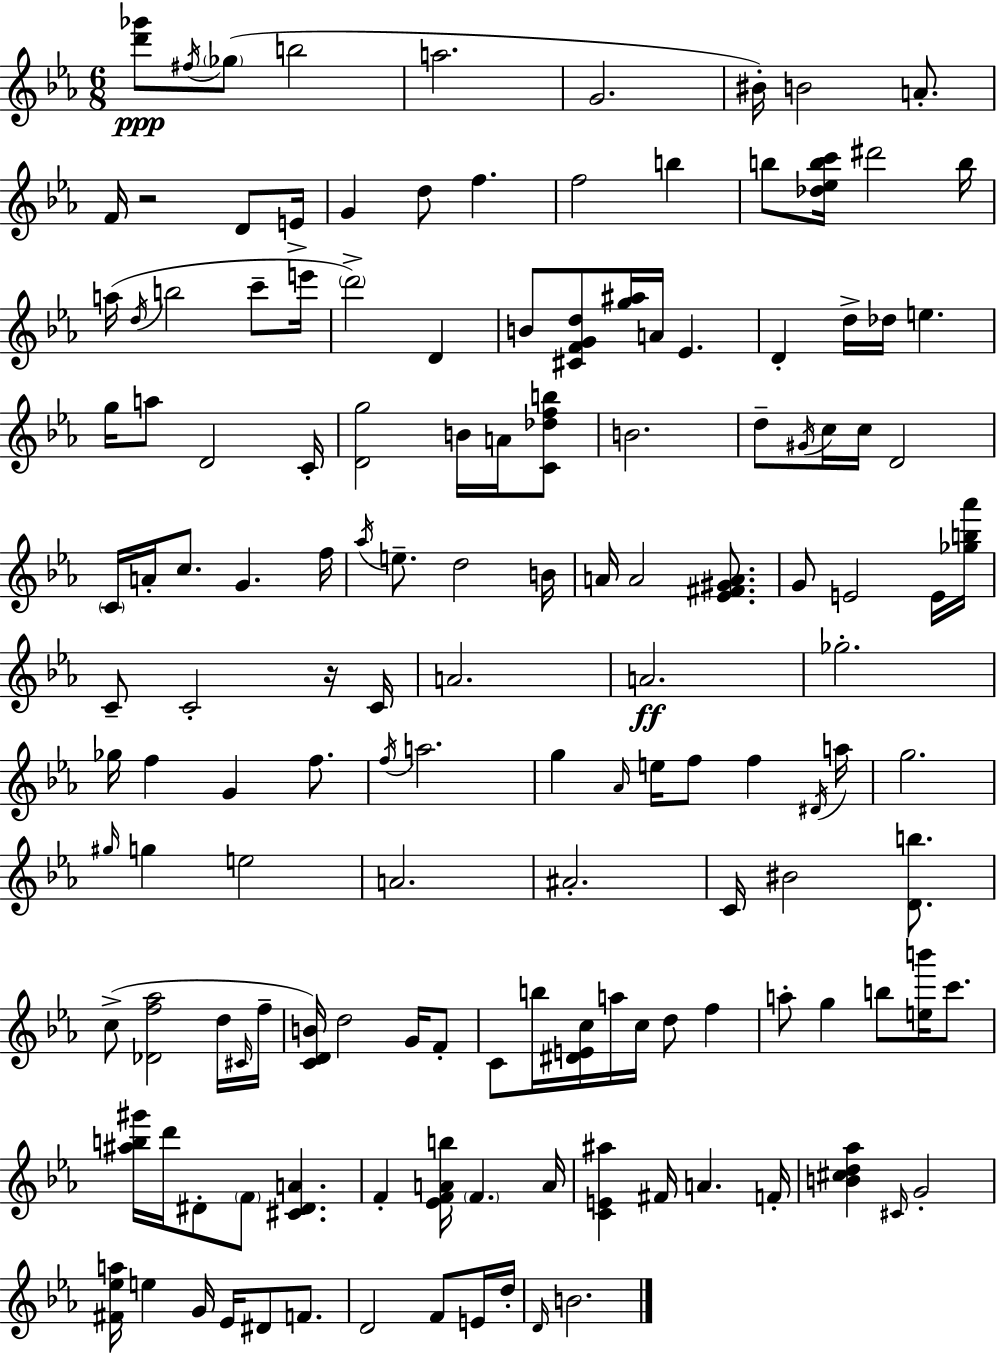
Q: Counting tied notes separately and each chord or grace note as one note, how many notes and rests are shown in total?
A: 146